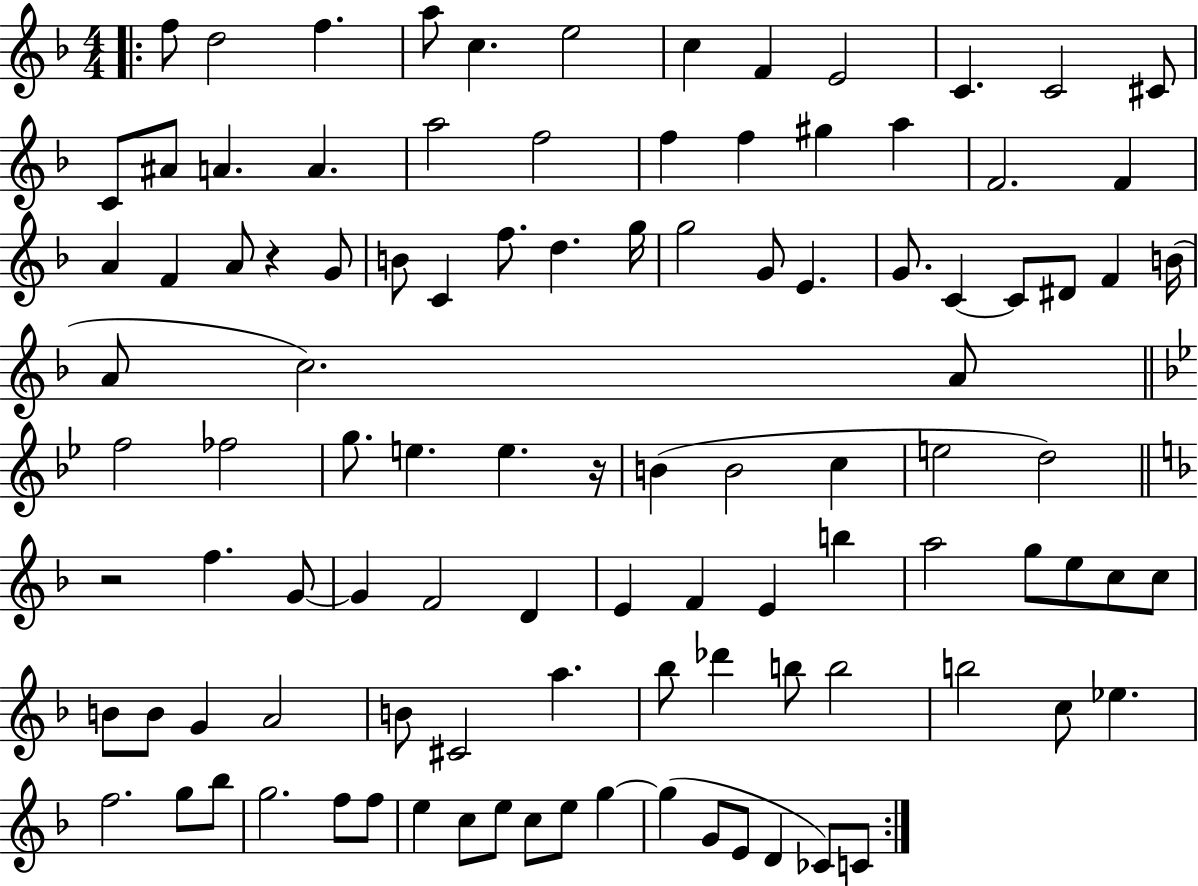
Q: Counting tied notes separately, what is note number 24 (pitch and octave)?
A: F4